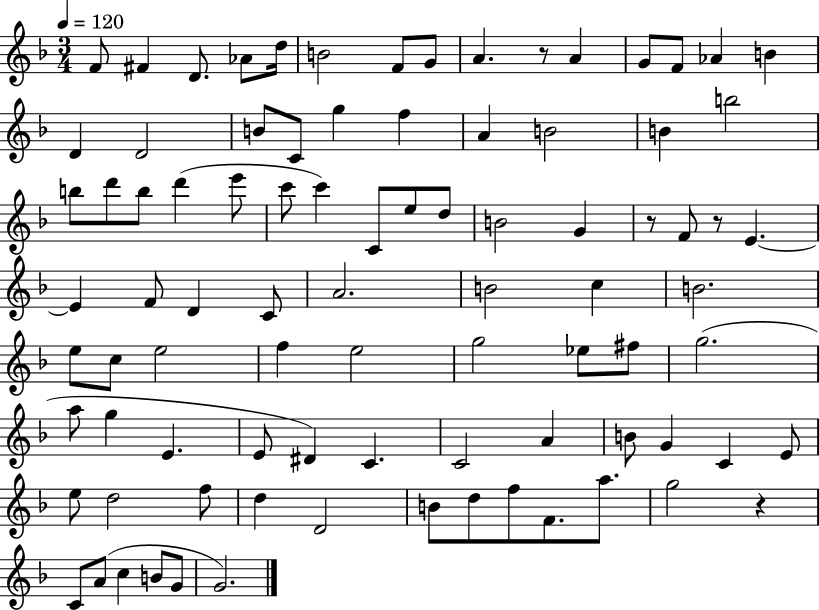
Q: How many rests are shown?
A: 4